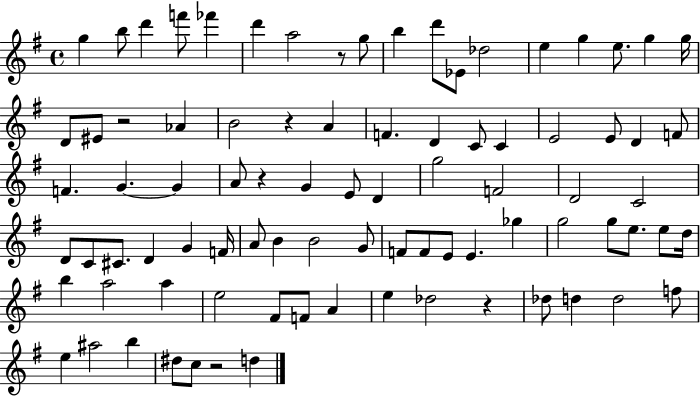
G5/q B5/e D6/q F6/e Fb6/q D6/q A5/h R/e G5/e B5/q D6/e Eb4/e Db5/h E5/q G5/q E5/e. G5/q G5/s D4/e E#4/e R/h Ab4/q B4/h R/q A4/q F4/q. D4/q C4/e C4/q E4/h E4/e D4/q F4/e F4/q. G4/q. G4/q A4/e R/q G4/q E4/e D4/q G5/h F4/h D4/h C4/h D4/e C4/e C#4/e. D4/q G4/q F4/s A4/e B4/q B4/h G4/e F4/e F4/e E4/e E4/q. Gb5/q G5/h G5/e E5/e. E5/e D5/s B5/q A5/h A5/q E5/h F#4/e F4/e A4/q E5/q Db5/h R/q Db5/e D5/q D5/h F5/e E5/q A#5/h B5/q D#5/e C5/e R/h D5/q